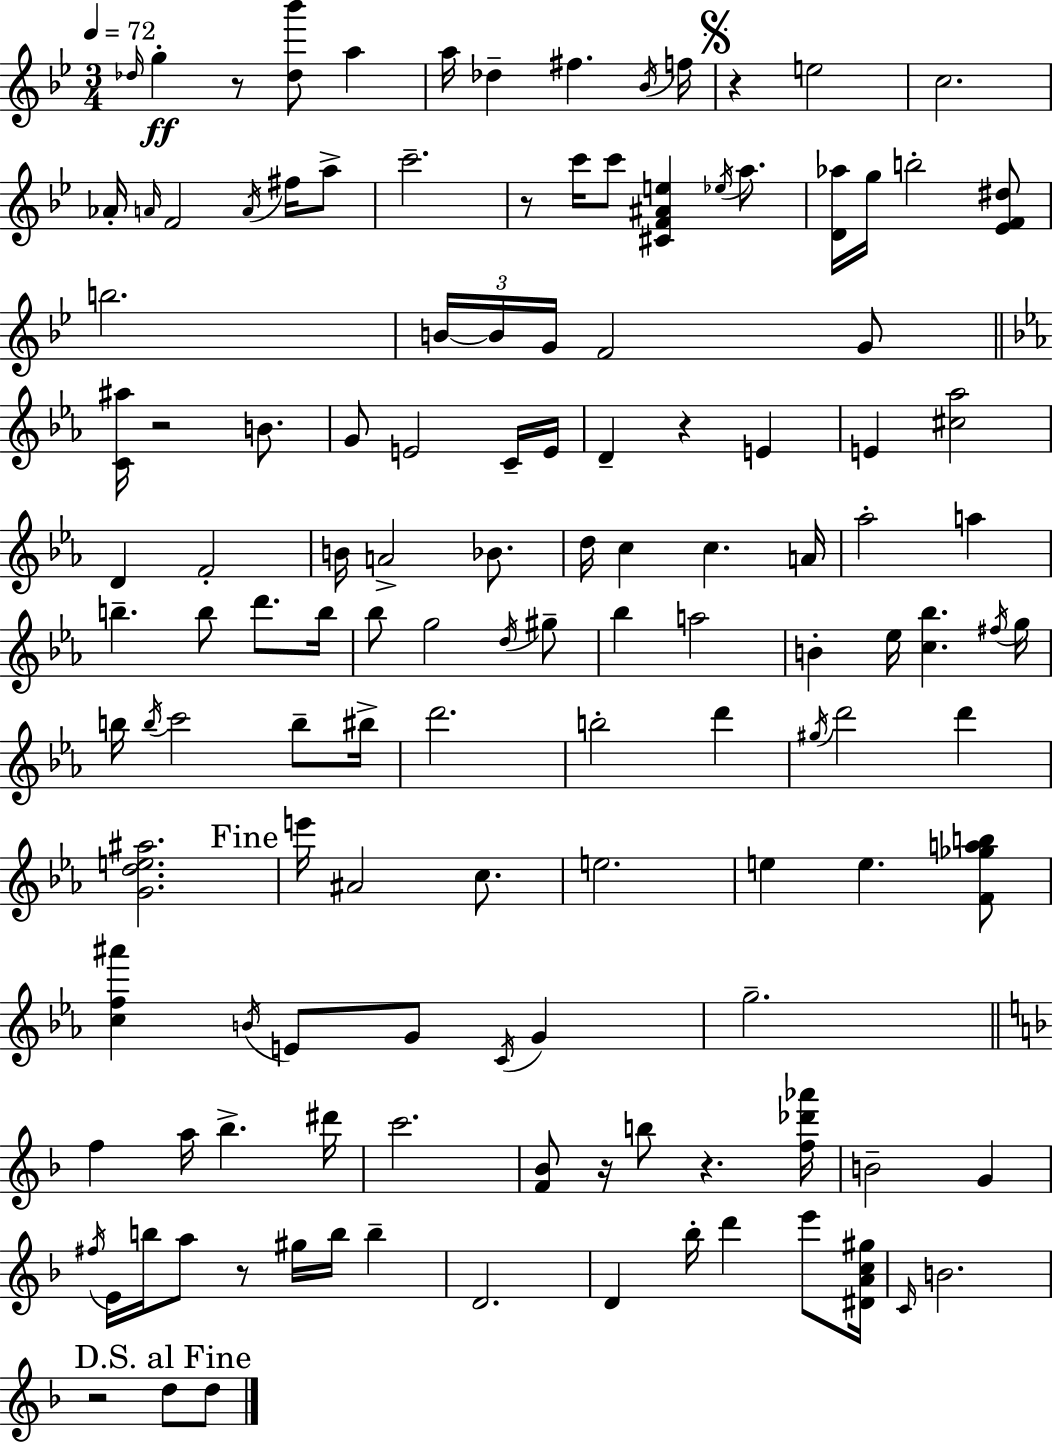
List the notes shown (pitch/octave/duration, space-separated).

{Db5/s} G5/q R/e [Db5,Bb6]/e A5/q A5/s Db5/q F#5/q. {Bb4/s} F5/s R/q E5/h C5/h. Ab4/s {A4/s} F4/h {A4/s} F#5/s A5/e C6/h. R/e C6/s C6/e [C#4,F4,A#4,E5]/q {Eb5/s} A5/e. [D4,Ab5]/s G5/s B5/h [Eb4,F4,D#5]/e B5/h. 3(B4/s B4/s G4/s) F4/h G4/e [C4,A#5]/s R/h B4/e. G4/e E4/h C4/s E4/s D4/q R/q E4/q E4/q [C#5,Ab5]/h D4/q F4/h B4/s A4/h Bb4/e. D5/s C5/q C5/q. A4/s Ab5/h A5/q B5/q. B5/e D6/e. B5/s Bb5/e G5/h {D5/s} G#5/e Bb5/q A5/h B4/q Eb5/s [C5,Bb5]/q. {F#5/s} G5/s B5/s {B5/s} C6/h B5/e B#5/s D6/h. B5/h D6/q {G#5/s} D6/h D6/q [G4,D5,E5,A#5]/h. E6/s A#4/h C5/e. E5/h. E5/q E5/q. [F4,Gb5,A5,B5]/e [C5,F5,A#6]/q {B4/s} E4/e G4/e {C4/s} G4/q G5/h. F5/q A5/s Bb5/q. D#6/s C6/h. [F4,Bb4]/e R/s B5/e R/q. [F5,Db6,Ab6]/s B4/h G4/q {F#5/s} E4/s B5/s A5/e R/e G#5/s B5/s B5/q D4/h. D4/q Bb5/s D6/q E6/e [D#4,A4,C5,G#5]/s {C4/s} B4/h. R/h D5/e D5/e